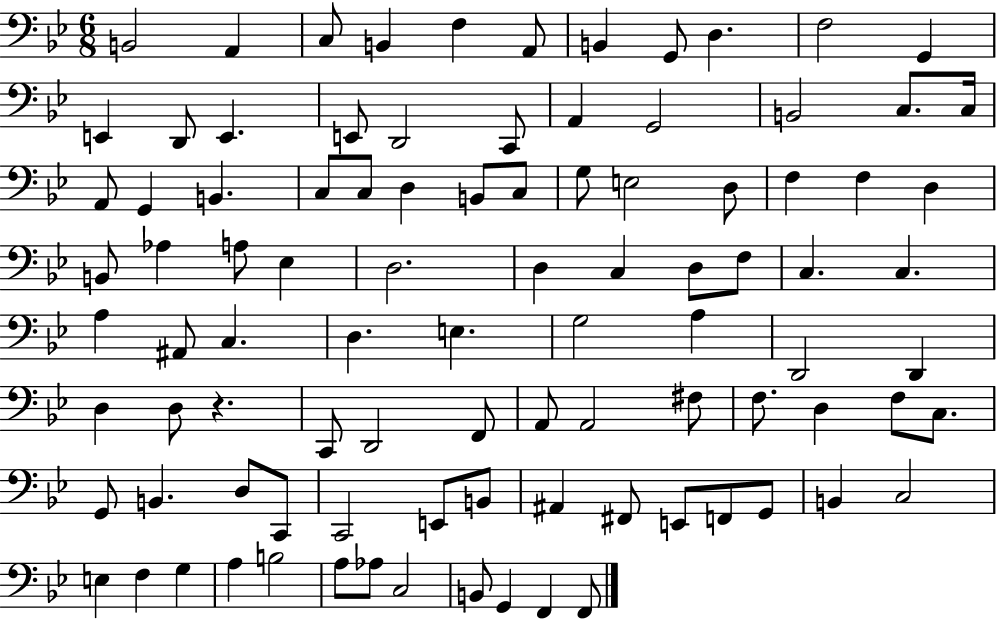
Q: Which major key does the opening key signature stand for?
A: Bb major